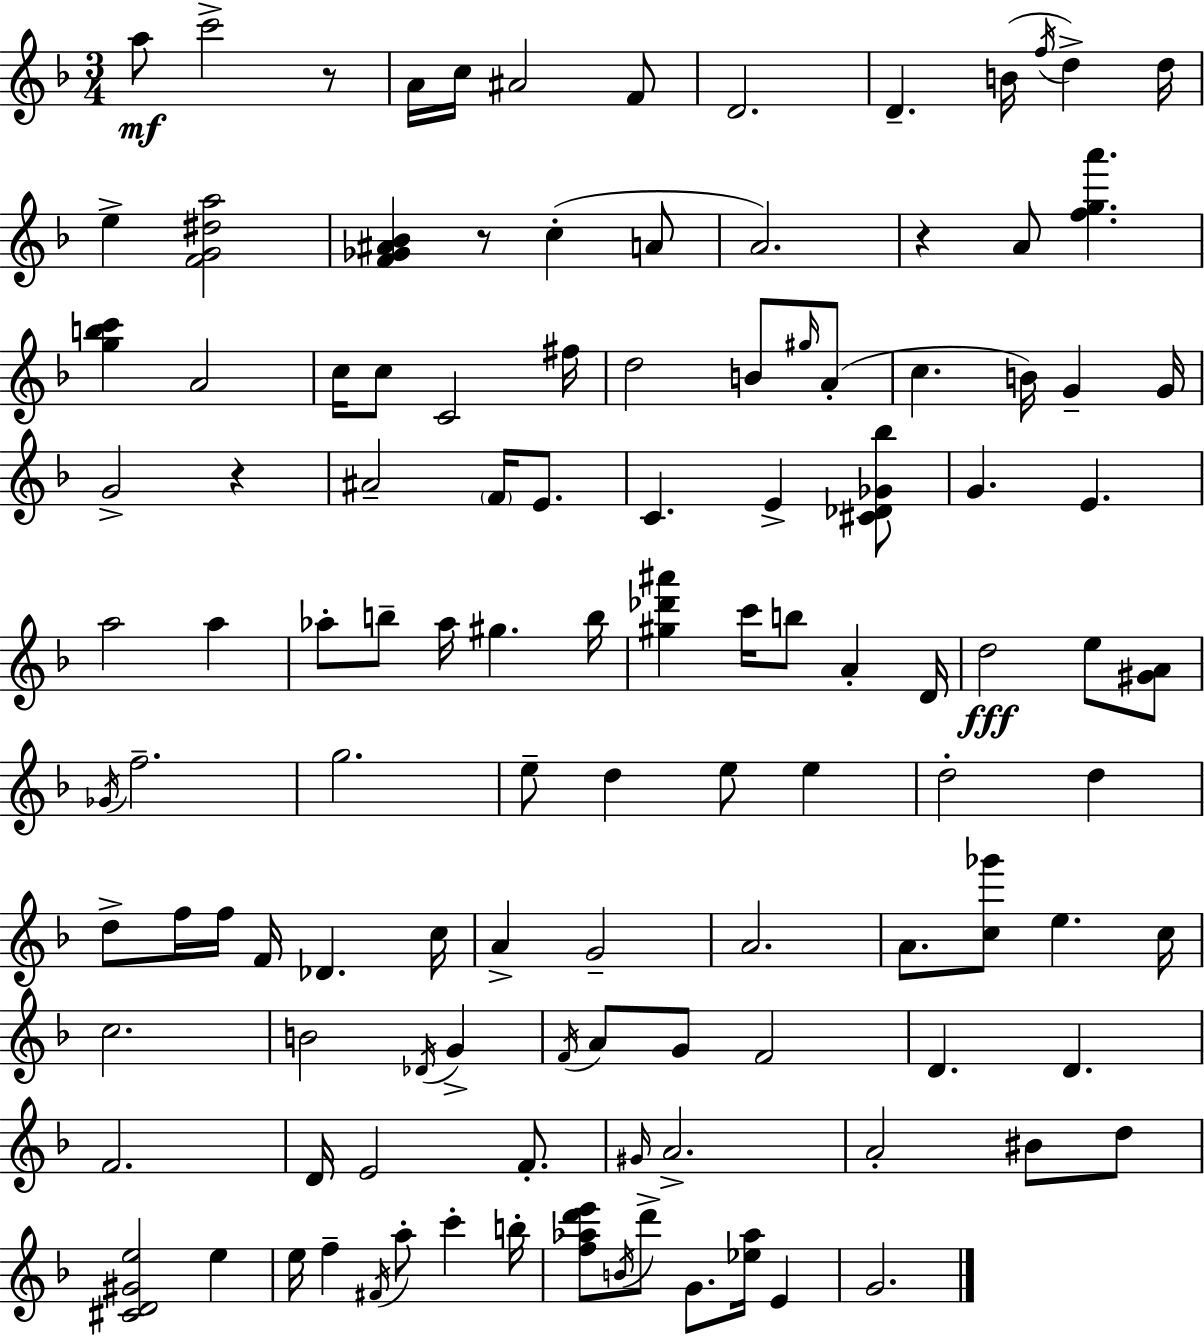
{
  \clef treble
  \numericTimeSignature
  \time 3/4
  \key d \minor
  a''8\mf c'''2-> r8 | a'16 c''16 ais'2 f'8 | d'2. | d'4.-- b'16( \acciaccatura { f''16 } d''4->) d''16 | \break e''4-> <f' g' dis'' a''>2 | <f' ges' ais' bes'>4 r8 c''4-.( a'8 | a'2.) | r4 a'8 <f'' g'' a'''>4. | \break <g'' b'' c'''>4 a'2 | c''16 c''8 c'2 fis''16 | d''2 b'8 \grace { gis''16 } a'8-.( | c''4. b'16) g'4-- g'16 | \break g'2-> r4 | ais'2-- \parenthesize f'16 e'8. | c'4. e'4-> <cis' des' ges' bes''>8 | g'4. e'4. | \break a''2 a''4 | aes''8-. b''8-- aes''16 gis''4. b''16 | <gis'' des''' ais'''>4 c'''16 b''8 a'4-. d'16 | d''2\fff e''8 <gis' a'>8 | \break \acciaccatura { ges'16 } f''2.-- | g''2. | e''8-- d''4 e''8 e''4 | d''2-. d''4 | \break d''8-> f''16 f''16 f'16 des'4. c''16 | a'4-> g'2-- | a'2. | a'8. <c'' ges'''>8 e''4. c''16 | \break c''2. | b'2 \acciaccatura { des'16 } g'4-> | \acciaccatura { f'16 } a'8 g'8 f'2 | d'4. d'4. | \break f'2. | d'16 e'2 f'8.-. | \grace { gis'16 } a'2.-> | a'2-. bis'8 d''8 | \break <cis' d' gis' e''>2 e''4 | e''16 f''4-- \acciaccatura { fis'16 } a''8-. c'''4-. b''16-. | <f'' aes'' d''' e'''>8 \acciaccatura { b'16 } d'''8-> g'8. <ees'' aes''>16 e'4 | g'2. | \break \bar "|."
}